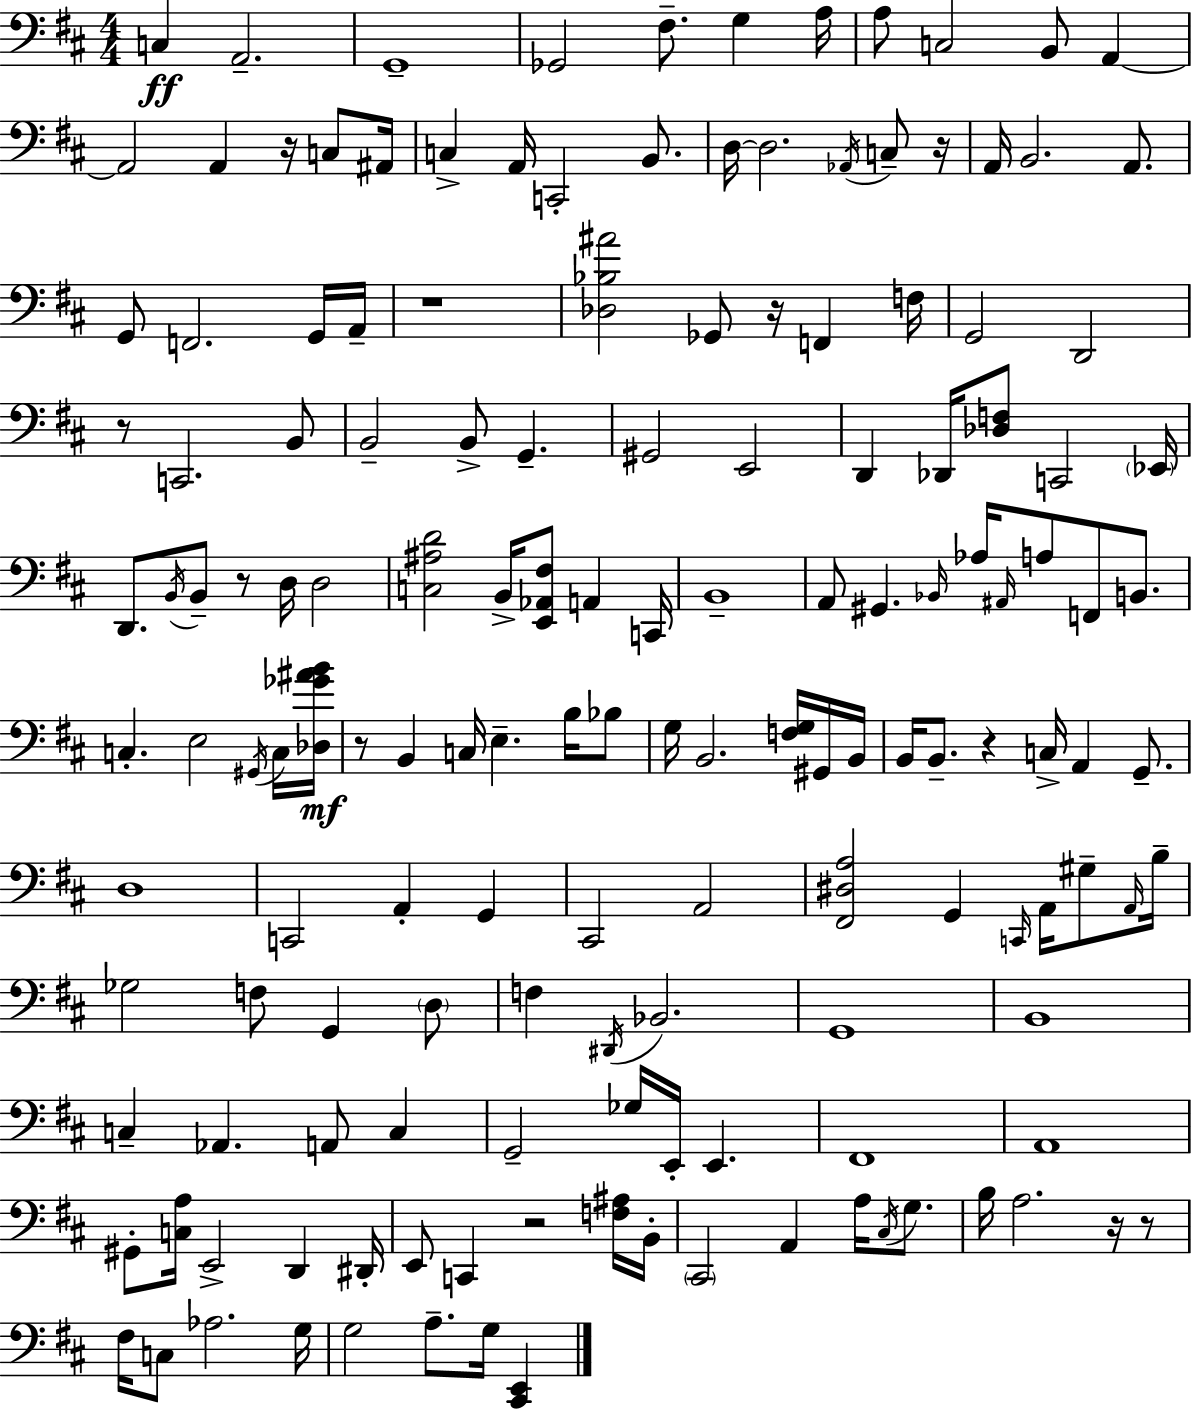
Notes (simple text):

C3/q A2/h. G2/w Gb2/h F#3/e. G3/q A3/s A3/e C3/h B2/e A2/q A2/h A2/q R/s C3/e A#2/s C3/q A2/s C2/h B2/e. D3/s D3/h. {Ab2/s} C3/e R/s A2/s B2/h. A2/e. G2/e F2/h. G2/s A2/s R/w [Db3,Bb3,A#4]/h Gb2/e R/s F2/q F3/s G2/h D2/h R/e C2/h. B2/e B2/h B2/e G2/q. G#2/h E2/h D2/q Db2/s [Db3,F3]/e C2/h Eb2/s D2/e. {B2/s} B2/e R/e D3/s D3/h [C3,A#3,D4]/h B2/s [E2,Ab2,F#3]/e A2/q C2/s B2/w A2/e G#2/q. {Bb2/s} Ab3/s {A#2/s} A3/e F2/e B2/e. C3/q. E3/h {G#2/s} C3/s [Db3,Gb4,A#4,B4]/s R/e B2/q C3/s E3/q. B3/s Bb3/e G3/s B2/h. [F3,G3]/s G#2/s B2/s B2/s B2/e. R/q C3/s A2/q G2/e. D3/w C2/h A2/q G2/q C#2/h A2/h [F#2,D#3,A3]/h G2/q {C2/s} A2/s G#3/e {A2/s} B3/s Gb3/h F3/e G2/q D3/e F3/q {D#2/s} Bb2/h. G2/w B2/w C3/q Ab2/q. A2/e C3/q G2/h Gb3/s E2/s E2/q. F#2/w A2/w G#2/e [C3,A3]/s E2/h D2/q D#2/s E2/e C2/q R/h [F3,A#3]/s B2/s C#2/h A2/q A3/s {C#3/s} G3/e. B3/s A3/h. R/s R/e F#3/s C3/e Ab3/h. G3/s G3/h A3/e. G3/s [C#2,E2]/q